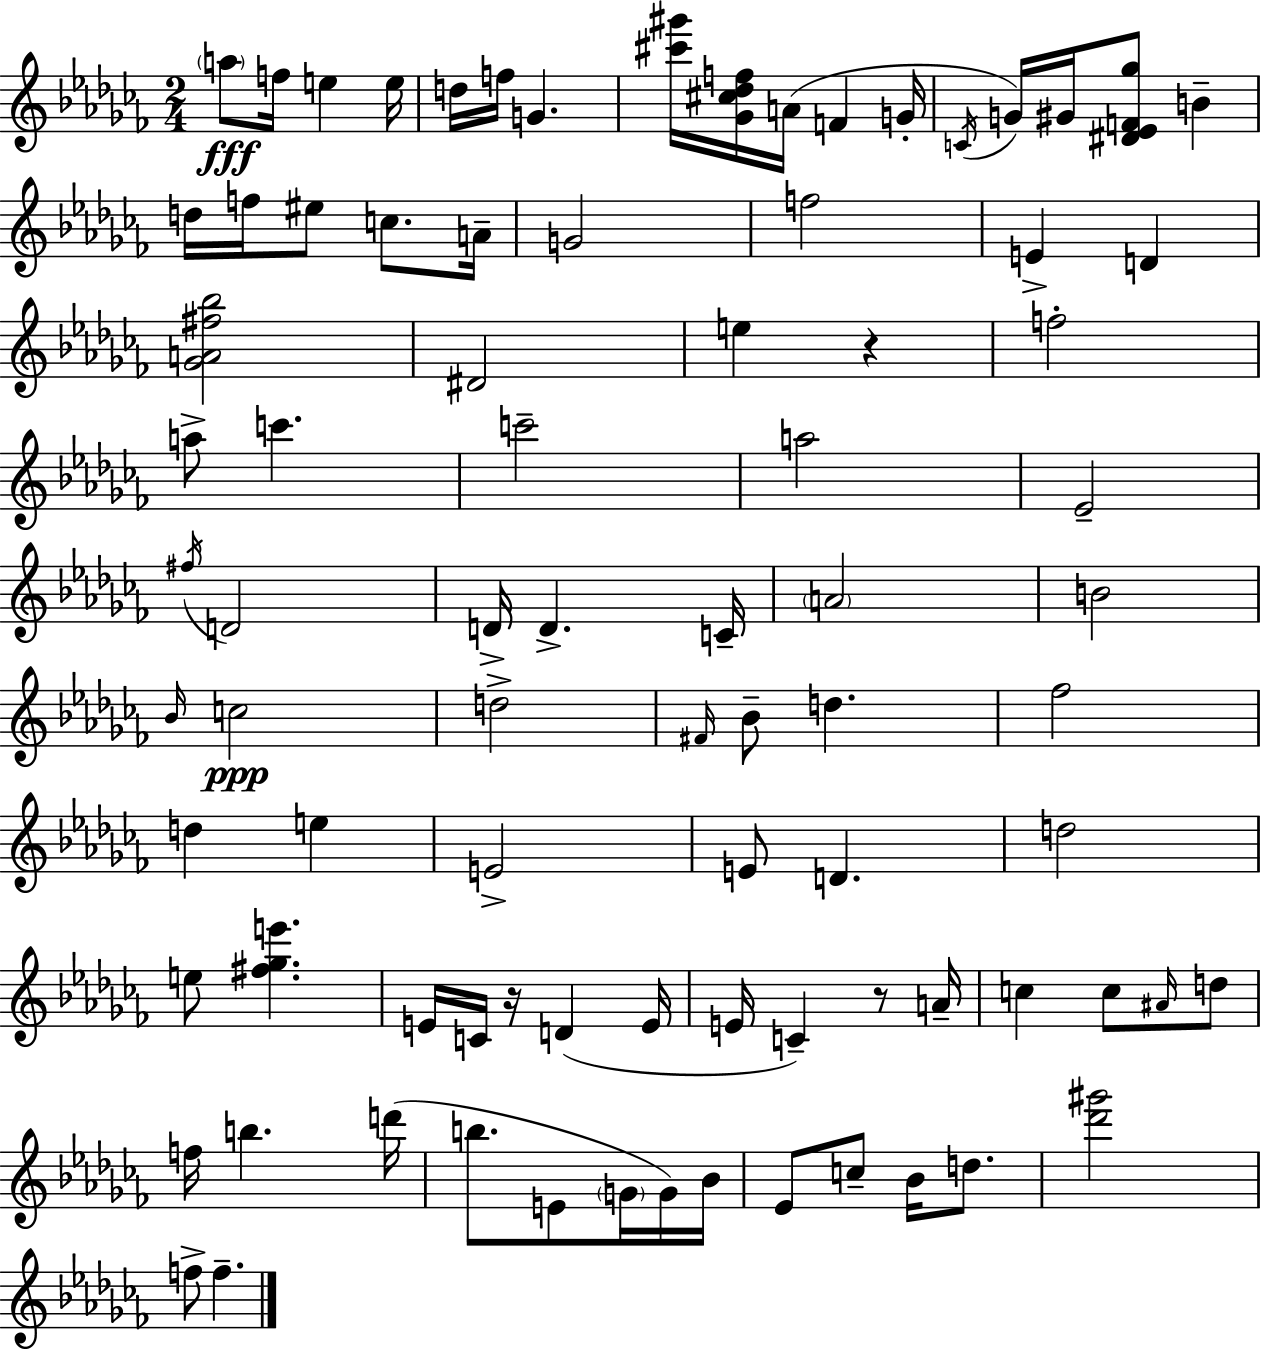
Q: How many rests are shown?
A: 3